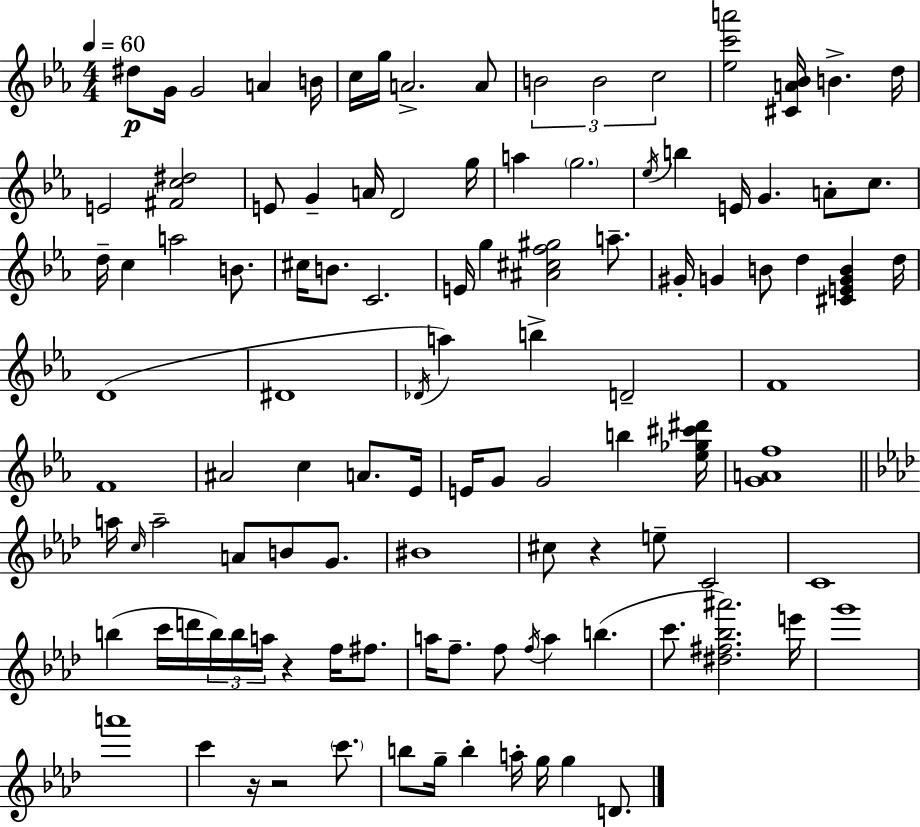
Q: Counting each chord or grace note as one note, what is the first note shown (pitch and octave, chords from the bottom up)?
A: D#5